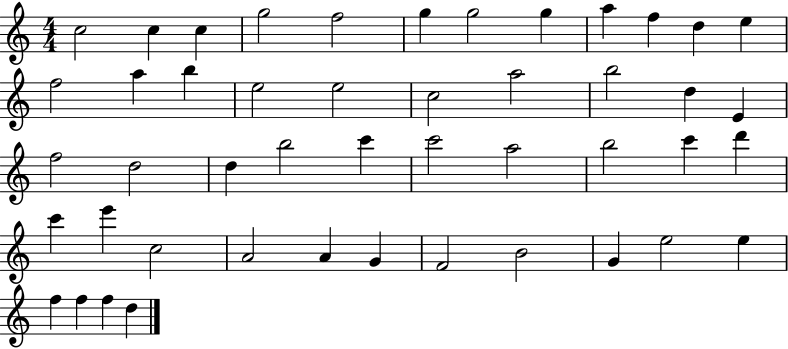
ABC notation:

X:1
T:
M:4/4
L:1/8
K:C
c4 c2 c2 | g4 f4 | g2 g4 g2 | a2 f2 d2 e2 |
f4 a2 b2 | e4 e4 | c4 a4 | b4 d2 E2 |
f4 d4 | d2 b4 c'2 | c'4 a4 | b4 c'2 d'2 |
c'2 e'2 c4 | A4 A2 G2 | F4 B4 | G2 e4 e2 |
f2 f2 f2 d2 |]